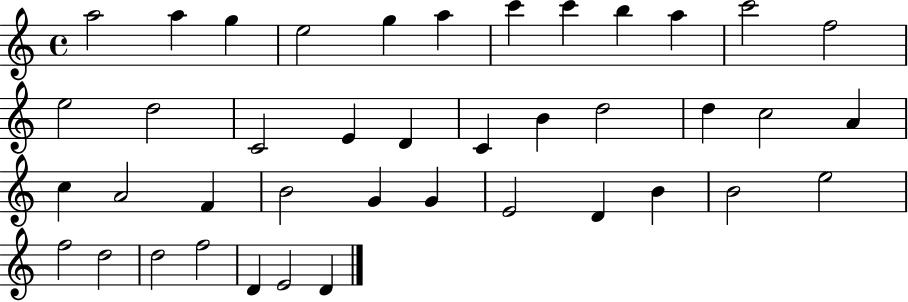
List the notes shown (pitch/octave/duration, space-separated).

A5/h A5/q G5/q E5/h G5/q A5/q C6/q C6/q B5/q A5/q C6/h F5/h E5/h D5/h C4/h E4/q D4/q C4/q B4/q D5/h D5/q C5/h A4/q C5/q A4/h F4/q B4/h G4/q G4/q E4/h D4/q B4/q B4/h E5/h F5/h D5/h D5/h F5/h D4/q E4/h D4/q